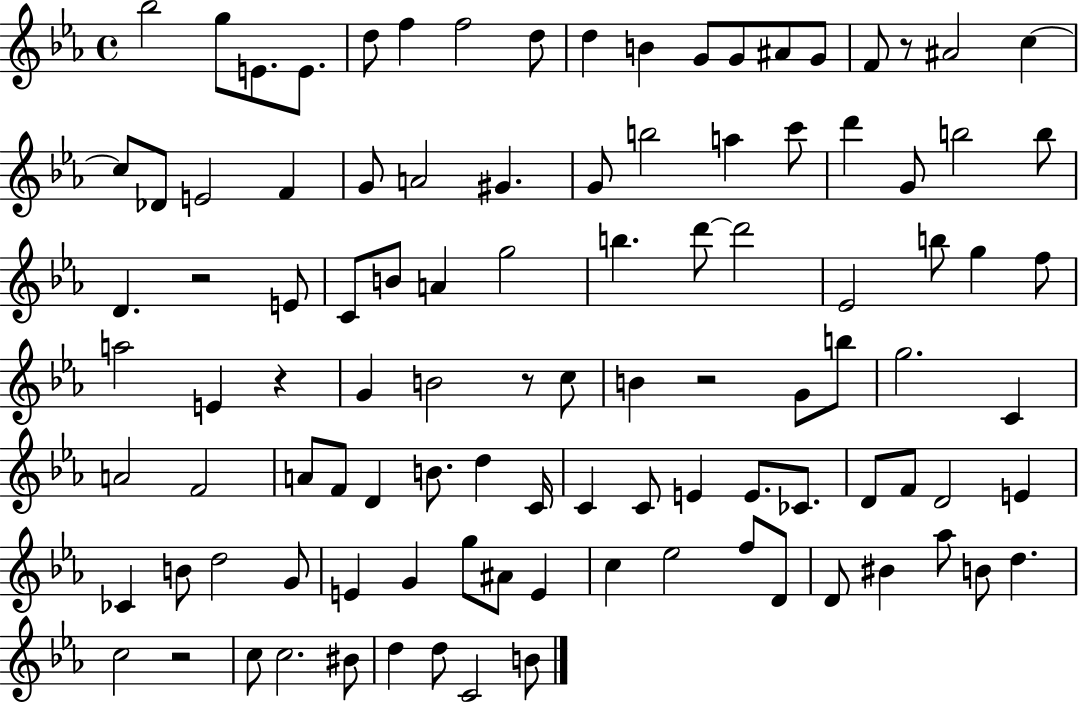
Bb5/h G5/e E4/e. E4/e. D5/e F5/q F5/h D5/e D5/q B4/q G4/e G4/e A#4/e G4/e F4/e R/e A#4/h C5/q C5/e Db4/e E4/h F4/q G4/e A4/h G#4/q. G4/e B5/h A5/q C6/e D6/q G4/e B5/h B5/e D4/q. R/h E4/e C4/e B4/e A4/q G5/h B5/q. D6/e D6/h Eb4/h B5/e G5/q F5/e A5/h E4/q R/q G4/q B4/h R/e C5/e B4/q R/h G4/e B5/e G5/h. C4/q A4/h F4/h A4/e F4/e D4/q B4/e. D5/q C4/s C4/q C4/e E4/q E4/e. Cb4/e. D4/e F4/e D4/h E4/q Cb4/q B4/e D5/h G4/e E4/q G4/q G5/e A#4/e E4/q C5/q Eb5/h F5/e D4/e D4/e B#4/q Ab5/e B4/e D5/q. C5/h R/h C5/e C5/h. B#4/e D5/q D5/e C4/h B4/e